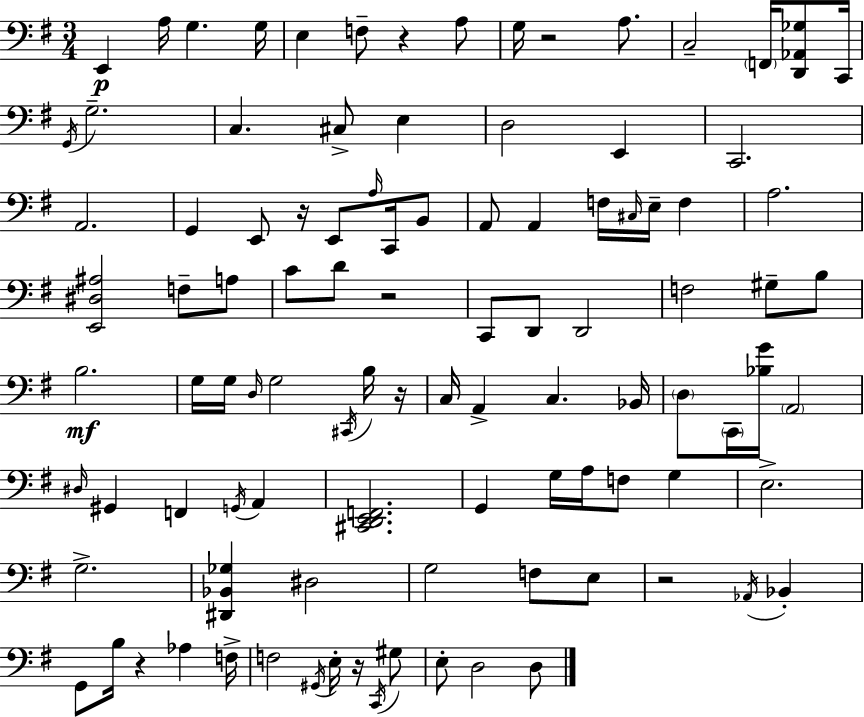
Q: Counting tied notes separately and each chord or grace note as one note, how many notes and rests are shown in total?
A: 101